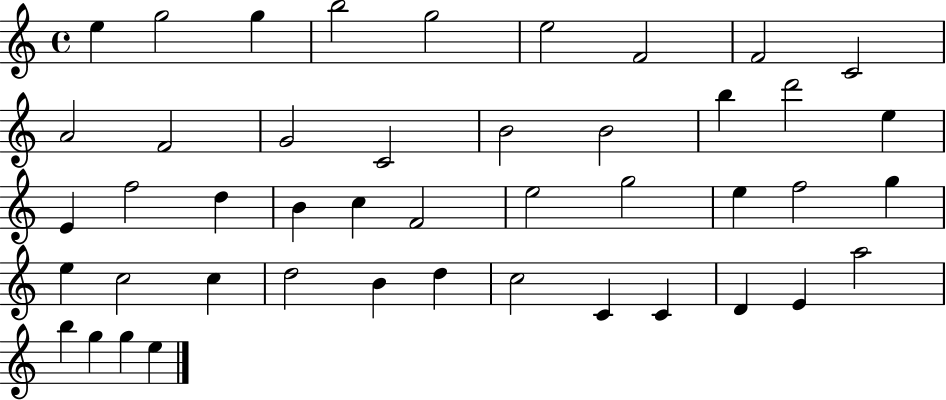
E5/q G5/h G5/q B5/h G5/h E5/h F4/h F4/h C4/h A4/h F4/h G4/h C4/h B4/h B4/h B5/q D6/h E5/q E4/q F5/h D5/q B4/q C5/q F4/h E5/h G5/h E5/q F5/h G5/q E5/q C5/h C5/q D5/h B4/q D5/q C5/h C4/q C4/q D4/q E4/q A5/h B5/q G5/q G5/q E5/q